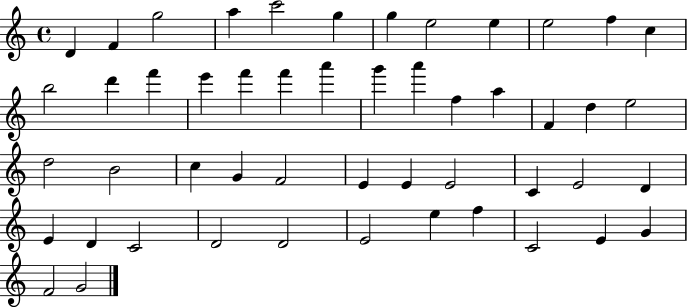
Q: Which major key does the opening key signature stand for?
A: C major